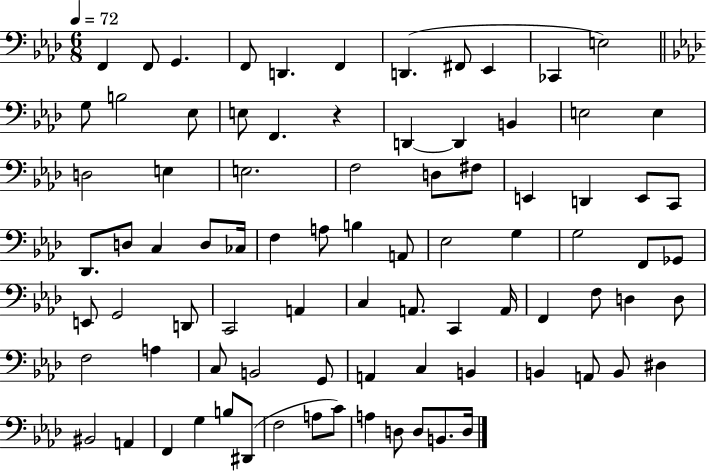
F2/q F2/e G2/q. F2/e D2/q. F2/q D2/q. F#2/e Eb2/q Cb2/q E3/h G3/e B3/h Eb3/e E3/e F2/q. R/q D2/q D2/q B2/q E3/h E3/q D3/h E3/q E3/h. F3/h D3/e F#3/e E2/q D2/q E2/e C2/e Db2/e. D3/e C3/q D3/e Cb3/s F3/q A3/e B3/q A2/e Eb3/h G3/q G3/h F2/e Gb2/e E2/e G2/h D2/e C2/h A2/q C3/q A2/e. C2/q A2/s F2/q F3/e D3/q D3/e F3/h A3/q C3/e B2/h G2/e A2/q C3/q B2/q B2/q A2/e B2/e D#3/q B#2/h A2/q F2/q G3/q B3/e D#2/e F3/h A3/e C4/e A3/q D3/e D3/e B2/e. D3/s